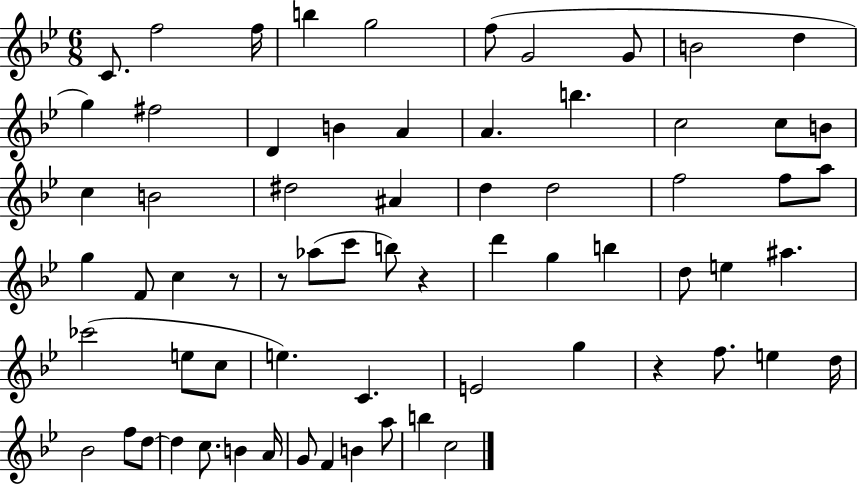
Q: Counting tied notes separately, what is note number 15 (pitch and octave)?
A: A4